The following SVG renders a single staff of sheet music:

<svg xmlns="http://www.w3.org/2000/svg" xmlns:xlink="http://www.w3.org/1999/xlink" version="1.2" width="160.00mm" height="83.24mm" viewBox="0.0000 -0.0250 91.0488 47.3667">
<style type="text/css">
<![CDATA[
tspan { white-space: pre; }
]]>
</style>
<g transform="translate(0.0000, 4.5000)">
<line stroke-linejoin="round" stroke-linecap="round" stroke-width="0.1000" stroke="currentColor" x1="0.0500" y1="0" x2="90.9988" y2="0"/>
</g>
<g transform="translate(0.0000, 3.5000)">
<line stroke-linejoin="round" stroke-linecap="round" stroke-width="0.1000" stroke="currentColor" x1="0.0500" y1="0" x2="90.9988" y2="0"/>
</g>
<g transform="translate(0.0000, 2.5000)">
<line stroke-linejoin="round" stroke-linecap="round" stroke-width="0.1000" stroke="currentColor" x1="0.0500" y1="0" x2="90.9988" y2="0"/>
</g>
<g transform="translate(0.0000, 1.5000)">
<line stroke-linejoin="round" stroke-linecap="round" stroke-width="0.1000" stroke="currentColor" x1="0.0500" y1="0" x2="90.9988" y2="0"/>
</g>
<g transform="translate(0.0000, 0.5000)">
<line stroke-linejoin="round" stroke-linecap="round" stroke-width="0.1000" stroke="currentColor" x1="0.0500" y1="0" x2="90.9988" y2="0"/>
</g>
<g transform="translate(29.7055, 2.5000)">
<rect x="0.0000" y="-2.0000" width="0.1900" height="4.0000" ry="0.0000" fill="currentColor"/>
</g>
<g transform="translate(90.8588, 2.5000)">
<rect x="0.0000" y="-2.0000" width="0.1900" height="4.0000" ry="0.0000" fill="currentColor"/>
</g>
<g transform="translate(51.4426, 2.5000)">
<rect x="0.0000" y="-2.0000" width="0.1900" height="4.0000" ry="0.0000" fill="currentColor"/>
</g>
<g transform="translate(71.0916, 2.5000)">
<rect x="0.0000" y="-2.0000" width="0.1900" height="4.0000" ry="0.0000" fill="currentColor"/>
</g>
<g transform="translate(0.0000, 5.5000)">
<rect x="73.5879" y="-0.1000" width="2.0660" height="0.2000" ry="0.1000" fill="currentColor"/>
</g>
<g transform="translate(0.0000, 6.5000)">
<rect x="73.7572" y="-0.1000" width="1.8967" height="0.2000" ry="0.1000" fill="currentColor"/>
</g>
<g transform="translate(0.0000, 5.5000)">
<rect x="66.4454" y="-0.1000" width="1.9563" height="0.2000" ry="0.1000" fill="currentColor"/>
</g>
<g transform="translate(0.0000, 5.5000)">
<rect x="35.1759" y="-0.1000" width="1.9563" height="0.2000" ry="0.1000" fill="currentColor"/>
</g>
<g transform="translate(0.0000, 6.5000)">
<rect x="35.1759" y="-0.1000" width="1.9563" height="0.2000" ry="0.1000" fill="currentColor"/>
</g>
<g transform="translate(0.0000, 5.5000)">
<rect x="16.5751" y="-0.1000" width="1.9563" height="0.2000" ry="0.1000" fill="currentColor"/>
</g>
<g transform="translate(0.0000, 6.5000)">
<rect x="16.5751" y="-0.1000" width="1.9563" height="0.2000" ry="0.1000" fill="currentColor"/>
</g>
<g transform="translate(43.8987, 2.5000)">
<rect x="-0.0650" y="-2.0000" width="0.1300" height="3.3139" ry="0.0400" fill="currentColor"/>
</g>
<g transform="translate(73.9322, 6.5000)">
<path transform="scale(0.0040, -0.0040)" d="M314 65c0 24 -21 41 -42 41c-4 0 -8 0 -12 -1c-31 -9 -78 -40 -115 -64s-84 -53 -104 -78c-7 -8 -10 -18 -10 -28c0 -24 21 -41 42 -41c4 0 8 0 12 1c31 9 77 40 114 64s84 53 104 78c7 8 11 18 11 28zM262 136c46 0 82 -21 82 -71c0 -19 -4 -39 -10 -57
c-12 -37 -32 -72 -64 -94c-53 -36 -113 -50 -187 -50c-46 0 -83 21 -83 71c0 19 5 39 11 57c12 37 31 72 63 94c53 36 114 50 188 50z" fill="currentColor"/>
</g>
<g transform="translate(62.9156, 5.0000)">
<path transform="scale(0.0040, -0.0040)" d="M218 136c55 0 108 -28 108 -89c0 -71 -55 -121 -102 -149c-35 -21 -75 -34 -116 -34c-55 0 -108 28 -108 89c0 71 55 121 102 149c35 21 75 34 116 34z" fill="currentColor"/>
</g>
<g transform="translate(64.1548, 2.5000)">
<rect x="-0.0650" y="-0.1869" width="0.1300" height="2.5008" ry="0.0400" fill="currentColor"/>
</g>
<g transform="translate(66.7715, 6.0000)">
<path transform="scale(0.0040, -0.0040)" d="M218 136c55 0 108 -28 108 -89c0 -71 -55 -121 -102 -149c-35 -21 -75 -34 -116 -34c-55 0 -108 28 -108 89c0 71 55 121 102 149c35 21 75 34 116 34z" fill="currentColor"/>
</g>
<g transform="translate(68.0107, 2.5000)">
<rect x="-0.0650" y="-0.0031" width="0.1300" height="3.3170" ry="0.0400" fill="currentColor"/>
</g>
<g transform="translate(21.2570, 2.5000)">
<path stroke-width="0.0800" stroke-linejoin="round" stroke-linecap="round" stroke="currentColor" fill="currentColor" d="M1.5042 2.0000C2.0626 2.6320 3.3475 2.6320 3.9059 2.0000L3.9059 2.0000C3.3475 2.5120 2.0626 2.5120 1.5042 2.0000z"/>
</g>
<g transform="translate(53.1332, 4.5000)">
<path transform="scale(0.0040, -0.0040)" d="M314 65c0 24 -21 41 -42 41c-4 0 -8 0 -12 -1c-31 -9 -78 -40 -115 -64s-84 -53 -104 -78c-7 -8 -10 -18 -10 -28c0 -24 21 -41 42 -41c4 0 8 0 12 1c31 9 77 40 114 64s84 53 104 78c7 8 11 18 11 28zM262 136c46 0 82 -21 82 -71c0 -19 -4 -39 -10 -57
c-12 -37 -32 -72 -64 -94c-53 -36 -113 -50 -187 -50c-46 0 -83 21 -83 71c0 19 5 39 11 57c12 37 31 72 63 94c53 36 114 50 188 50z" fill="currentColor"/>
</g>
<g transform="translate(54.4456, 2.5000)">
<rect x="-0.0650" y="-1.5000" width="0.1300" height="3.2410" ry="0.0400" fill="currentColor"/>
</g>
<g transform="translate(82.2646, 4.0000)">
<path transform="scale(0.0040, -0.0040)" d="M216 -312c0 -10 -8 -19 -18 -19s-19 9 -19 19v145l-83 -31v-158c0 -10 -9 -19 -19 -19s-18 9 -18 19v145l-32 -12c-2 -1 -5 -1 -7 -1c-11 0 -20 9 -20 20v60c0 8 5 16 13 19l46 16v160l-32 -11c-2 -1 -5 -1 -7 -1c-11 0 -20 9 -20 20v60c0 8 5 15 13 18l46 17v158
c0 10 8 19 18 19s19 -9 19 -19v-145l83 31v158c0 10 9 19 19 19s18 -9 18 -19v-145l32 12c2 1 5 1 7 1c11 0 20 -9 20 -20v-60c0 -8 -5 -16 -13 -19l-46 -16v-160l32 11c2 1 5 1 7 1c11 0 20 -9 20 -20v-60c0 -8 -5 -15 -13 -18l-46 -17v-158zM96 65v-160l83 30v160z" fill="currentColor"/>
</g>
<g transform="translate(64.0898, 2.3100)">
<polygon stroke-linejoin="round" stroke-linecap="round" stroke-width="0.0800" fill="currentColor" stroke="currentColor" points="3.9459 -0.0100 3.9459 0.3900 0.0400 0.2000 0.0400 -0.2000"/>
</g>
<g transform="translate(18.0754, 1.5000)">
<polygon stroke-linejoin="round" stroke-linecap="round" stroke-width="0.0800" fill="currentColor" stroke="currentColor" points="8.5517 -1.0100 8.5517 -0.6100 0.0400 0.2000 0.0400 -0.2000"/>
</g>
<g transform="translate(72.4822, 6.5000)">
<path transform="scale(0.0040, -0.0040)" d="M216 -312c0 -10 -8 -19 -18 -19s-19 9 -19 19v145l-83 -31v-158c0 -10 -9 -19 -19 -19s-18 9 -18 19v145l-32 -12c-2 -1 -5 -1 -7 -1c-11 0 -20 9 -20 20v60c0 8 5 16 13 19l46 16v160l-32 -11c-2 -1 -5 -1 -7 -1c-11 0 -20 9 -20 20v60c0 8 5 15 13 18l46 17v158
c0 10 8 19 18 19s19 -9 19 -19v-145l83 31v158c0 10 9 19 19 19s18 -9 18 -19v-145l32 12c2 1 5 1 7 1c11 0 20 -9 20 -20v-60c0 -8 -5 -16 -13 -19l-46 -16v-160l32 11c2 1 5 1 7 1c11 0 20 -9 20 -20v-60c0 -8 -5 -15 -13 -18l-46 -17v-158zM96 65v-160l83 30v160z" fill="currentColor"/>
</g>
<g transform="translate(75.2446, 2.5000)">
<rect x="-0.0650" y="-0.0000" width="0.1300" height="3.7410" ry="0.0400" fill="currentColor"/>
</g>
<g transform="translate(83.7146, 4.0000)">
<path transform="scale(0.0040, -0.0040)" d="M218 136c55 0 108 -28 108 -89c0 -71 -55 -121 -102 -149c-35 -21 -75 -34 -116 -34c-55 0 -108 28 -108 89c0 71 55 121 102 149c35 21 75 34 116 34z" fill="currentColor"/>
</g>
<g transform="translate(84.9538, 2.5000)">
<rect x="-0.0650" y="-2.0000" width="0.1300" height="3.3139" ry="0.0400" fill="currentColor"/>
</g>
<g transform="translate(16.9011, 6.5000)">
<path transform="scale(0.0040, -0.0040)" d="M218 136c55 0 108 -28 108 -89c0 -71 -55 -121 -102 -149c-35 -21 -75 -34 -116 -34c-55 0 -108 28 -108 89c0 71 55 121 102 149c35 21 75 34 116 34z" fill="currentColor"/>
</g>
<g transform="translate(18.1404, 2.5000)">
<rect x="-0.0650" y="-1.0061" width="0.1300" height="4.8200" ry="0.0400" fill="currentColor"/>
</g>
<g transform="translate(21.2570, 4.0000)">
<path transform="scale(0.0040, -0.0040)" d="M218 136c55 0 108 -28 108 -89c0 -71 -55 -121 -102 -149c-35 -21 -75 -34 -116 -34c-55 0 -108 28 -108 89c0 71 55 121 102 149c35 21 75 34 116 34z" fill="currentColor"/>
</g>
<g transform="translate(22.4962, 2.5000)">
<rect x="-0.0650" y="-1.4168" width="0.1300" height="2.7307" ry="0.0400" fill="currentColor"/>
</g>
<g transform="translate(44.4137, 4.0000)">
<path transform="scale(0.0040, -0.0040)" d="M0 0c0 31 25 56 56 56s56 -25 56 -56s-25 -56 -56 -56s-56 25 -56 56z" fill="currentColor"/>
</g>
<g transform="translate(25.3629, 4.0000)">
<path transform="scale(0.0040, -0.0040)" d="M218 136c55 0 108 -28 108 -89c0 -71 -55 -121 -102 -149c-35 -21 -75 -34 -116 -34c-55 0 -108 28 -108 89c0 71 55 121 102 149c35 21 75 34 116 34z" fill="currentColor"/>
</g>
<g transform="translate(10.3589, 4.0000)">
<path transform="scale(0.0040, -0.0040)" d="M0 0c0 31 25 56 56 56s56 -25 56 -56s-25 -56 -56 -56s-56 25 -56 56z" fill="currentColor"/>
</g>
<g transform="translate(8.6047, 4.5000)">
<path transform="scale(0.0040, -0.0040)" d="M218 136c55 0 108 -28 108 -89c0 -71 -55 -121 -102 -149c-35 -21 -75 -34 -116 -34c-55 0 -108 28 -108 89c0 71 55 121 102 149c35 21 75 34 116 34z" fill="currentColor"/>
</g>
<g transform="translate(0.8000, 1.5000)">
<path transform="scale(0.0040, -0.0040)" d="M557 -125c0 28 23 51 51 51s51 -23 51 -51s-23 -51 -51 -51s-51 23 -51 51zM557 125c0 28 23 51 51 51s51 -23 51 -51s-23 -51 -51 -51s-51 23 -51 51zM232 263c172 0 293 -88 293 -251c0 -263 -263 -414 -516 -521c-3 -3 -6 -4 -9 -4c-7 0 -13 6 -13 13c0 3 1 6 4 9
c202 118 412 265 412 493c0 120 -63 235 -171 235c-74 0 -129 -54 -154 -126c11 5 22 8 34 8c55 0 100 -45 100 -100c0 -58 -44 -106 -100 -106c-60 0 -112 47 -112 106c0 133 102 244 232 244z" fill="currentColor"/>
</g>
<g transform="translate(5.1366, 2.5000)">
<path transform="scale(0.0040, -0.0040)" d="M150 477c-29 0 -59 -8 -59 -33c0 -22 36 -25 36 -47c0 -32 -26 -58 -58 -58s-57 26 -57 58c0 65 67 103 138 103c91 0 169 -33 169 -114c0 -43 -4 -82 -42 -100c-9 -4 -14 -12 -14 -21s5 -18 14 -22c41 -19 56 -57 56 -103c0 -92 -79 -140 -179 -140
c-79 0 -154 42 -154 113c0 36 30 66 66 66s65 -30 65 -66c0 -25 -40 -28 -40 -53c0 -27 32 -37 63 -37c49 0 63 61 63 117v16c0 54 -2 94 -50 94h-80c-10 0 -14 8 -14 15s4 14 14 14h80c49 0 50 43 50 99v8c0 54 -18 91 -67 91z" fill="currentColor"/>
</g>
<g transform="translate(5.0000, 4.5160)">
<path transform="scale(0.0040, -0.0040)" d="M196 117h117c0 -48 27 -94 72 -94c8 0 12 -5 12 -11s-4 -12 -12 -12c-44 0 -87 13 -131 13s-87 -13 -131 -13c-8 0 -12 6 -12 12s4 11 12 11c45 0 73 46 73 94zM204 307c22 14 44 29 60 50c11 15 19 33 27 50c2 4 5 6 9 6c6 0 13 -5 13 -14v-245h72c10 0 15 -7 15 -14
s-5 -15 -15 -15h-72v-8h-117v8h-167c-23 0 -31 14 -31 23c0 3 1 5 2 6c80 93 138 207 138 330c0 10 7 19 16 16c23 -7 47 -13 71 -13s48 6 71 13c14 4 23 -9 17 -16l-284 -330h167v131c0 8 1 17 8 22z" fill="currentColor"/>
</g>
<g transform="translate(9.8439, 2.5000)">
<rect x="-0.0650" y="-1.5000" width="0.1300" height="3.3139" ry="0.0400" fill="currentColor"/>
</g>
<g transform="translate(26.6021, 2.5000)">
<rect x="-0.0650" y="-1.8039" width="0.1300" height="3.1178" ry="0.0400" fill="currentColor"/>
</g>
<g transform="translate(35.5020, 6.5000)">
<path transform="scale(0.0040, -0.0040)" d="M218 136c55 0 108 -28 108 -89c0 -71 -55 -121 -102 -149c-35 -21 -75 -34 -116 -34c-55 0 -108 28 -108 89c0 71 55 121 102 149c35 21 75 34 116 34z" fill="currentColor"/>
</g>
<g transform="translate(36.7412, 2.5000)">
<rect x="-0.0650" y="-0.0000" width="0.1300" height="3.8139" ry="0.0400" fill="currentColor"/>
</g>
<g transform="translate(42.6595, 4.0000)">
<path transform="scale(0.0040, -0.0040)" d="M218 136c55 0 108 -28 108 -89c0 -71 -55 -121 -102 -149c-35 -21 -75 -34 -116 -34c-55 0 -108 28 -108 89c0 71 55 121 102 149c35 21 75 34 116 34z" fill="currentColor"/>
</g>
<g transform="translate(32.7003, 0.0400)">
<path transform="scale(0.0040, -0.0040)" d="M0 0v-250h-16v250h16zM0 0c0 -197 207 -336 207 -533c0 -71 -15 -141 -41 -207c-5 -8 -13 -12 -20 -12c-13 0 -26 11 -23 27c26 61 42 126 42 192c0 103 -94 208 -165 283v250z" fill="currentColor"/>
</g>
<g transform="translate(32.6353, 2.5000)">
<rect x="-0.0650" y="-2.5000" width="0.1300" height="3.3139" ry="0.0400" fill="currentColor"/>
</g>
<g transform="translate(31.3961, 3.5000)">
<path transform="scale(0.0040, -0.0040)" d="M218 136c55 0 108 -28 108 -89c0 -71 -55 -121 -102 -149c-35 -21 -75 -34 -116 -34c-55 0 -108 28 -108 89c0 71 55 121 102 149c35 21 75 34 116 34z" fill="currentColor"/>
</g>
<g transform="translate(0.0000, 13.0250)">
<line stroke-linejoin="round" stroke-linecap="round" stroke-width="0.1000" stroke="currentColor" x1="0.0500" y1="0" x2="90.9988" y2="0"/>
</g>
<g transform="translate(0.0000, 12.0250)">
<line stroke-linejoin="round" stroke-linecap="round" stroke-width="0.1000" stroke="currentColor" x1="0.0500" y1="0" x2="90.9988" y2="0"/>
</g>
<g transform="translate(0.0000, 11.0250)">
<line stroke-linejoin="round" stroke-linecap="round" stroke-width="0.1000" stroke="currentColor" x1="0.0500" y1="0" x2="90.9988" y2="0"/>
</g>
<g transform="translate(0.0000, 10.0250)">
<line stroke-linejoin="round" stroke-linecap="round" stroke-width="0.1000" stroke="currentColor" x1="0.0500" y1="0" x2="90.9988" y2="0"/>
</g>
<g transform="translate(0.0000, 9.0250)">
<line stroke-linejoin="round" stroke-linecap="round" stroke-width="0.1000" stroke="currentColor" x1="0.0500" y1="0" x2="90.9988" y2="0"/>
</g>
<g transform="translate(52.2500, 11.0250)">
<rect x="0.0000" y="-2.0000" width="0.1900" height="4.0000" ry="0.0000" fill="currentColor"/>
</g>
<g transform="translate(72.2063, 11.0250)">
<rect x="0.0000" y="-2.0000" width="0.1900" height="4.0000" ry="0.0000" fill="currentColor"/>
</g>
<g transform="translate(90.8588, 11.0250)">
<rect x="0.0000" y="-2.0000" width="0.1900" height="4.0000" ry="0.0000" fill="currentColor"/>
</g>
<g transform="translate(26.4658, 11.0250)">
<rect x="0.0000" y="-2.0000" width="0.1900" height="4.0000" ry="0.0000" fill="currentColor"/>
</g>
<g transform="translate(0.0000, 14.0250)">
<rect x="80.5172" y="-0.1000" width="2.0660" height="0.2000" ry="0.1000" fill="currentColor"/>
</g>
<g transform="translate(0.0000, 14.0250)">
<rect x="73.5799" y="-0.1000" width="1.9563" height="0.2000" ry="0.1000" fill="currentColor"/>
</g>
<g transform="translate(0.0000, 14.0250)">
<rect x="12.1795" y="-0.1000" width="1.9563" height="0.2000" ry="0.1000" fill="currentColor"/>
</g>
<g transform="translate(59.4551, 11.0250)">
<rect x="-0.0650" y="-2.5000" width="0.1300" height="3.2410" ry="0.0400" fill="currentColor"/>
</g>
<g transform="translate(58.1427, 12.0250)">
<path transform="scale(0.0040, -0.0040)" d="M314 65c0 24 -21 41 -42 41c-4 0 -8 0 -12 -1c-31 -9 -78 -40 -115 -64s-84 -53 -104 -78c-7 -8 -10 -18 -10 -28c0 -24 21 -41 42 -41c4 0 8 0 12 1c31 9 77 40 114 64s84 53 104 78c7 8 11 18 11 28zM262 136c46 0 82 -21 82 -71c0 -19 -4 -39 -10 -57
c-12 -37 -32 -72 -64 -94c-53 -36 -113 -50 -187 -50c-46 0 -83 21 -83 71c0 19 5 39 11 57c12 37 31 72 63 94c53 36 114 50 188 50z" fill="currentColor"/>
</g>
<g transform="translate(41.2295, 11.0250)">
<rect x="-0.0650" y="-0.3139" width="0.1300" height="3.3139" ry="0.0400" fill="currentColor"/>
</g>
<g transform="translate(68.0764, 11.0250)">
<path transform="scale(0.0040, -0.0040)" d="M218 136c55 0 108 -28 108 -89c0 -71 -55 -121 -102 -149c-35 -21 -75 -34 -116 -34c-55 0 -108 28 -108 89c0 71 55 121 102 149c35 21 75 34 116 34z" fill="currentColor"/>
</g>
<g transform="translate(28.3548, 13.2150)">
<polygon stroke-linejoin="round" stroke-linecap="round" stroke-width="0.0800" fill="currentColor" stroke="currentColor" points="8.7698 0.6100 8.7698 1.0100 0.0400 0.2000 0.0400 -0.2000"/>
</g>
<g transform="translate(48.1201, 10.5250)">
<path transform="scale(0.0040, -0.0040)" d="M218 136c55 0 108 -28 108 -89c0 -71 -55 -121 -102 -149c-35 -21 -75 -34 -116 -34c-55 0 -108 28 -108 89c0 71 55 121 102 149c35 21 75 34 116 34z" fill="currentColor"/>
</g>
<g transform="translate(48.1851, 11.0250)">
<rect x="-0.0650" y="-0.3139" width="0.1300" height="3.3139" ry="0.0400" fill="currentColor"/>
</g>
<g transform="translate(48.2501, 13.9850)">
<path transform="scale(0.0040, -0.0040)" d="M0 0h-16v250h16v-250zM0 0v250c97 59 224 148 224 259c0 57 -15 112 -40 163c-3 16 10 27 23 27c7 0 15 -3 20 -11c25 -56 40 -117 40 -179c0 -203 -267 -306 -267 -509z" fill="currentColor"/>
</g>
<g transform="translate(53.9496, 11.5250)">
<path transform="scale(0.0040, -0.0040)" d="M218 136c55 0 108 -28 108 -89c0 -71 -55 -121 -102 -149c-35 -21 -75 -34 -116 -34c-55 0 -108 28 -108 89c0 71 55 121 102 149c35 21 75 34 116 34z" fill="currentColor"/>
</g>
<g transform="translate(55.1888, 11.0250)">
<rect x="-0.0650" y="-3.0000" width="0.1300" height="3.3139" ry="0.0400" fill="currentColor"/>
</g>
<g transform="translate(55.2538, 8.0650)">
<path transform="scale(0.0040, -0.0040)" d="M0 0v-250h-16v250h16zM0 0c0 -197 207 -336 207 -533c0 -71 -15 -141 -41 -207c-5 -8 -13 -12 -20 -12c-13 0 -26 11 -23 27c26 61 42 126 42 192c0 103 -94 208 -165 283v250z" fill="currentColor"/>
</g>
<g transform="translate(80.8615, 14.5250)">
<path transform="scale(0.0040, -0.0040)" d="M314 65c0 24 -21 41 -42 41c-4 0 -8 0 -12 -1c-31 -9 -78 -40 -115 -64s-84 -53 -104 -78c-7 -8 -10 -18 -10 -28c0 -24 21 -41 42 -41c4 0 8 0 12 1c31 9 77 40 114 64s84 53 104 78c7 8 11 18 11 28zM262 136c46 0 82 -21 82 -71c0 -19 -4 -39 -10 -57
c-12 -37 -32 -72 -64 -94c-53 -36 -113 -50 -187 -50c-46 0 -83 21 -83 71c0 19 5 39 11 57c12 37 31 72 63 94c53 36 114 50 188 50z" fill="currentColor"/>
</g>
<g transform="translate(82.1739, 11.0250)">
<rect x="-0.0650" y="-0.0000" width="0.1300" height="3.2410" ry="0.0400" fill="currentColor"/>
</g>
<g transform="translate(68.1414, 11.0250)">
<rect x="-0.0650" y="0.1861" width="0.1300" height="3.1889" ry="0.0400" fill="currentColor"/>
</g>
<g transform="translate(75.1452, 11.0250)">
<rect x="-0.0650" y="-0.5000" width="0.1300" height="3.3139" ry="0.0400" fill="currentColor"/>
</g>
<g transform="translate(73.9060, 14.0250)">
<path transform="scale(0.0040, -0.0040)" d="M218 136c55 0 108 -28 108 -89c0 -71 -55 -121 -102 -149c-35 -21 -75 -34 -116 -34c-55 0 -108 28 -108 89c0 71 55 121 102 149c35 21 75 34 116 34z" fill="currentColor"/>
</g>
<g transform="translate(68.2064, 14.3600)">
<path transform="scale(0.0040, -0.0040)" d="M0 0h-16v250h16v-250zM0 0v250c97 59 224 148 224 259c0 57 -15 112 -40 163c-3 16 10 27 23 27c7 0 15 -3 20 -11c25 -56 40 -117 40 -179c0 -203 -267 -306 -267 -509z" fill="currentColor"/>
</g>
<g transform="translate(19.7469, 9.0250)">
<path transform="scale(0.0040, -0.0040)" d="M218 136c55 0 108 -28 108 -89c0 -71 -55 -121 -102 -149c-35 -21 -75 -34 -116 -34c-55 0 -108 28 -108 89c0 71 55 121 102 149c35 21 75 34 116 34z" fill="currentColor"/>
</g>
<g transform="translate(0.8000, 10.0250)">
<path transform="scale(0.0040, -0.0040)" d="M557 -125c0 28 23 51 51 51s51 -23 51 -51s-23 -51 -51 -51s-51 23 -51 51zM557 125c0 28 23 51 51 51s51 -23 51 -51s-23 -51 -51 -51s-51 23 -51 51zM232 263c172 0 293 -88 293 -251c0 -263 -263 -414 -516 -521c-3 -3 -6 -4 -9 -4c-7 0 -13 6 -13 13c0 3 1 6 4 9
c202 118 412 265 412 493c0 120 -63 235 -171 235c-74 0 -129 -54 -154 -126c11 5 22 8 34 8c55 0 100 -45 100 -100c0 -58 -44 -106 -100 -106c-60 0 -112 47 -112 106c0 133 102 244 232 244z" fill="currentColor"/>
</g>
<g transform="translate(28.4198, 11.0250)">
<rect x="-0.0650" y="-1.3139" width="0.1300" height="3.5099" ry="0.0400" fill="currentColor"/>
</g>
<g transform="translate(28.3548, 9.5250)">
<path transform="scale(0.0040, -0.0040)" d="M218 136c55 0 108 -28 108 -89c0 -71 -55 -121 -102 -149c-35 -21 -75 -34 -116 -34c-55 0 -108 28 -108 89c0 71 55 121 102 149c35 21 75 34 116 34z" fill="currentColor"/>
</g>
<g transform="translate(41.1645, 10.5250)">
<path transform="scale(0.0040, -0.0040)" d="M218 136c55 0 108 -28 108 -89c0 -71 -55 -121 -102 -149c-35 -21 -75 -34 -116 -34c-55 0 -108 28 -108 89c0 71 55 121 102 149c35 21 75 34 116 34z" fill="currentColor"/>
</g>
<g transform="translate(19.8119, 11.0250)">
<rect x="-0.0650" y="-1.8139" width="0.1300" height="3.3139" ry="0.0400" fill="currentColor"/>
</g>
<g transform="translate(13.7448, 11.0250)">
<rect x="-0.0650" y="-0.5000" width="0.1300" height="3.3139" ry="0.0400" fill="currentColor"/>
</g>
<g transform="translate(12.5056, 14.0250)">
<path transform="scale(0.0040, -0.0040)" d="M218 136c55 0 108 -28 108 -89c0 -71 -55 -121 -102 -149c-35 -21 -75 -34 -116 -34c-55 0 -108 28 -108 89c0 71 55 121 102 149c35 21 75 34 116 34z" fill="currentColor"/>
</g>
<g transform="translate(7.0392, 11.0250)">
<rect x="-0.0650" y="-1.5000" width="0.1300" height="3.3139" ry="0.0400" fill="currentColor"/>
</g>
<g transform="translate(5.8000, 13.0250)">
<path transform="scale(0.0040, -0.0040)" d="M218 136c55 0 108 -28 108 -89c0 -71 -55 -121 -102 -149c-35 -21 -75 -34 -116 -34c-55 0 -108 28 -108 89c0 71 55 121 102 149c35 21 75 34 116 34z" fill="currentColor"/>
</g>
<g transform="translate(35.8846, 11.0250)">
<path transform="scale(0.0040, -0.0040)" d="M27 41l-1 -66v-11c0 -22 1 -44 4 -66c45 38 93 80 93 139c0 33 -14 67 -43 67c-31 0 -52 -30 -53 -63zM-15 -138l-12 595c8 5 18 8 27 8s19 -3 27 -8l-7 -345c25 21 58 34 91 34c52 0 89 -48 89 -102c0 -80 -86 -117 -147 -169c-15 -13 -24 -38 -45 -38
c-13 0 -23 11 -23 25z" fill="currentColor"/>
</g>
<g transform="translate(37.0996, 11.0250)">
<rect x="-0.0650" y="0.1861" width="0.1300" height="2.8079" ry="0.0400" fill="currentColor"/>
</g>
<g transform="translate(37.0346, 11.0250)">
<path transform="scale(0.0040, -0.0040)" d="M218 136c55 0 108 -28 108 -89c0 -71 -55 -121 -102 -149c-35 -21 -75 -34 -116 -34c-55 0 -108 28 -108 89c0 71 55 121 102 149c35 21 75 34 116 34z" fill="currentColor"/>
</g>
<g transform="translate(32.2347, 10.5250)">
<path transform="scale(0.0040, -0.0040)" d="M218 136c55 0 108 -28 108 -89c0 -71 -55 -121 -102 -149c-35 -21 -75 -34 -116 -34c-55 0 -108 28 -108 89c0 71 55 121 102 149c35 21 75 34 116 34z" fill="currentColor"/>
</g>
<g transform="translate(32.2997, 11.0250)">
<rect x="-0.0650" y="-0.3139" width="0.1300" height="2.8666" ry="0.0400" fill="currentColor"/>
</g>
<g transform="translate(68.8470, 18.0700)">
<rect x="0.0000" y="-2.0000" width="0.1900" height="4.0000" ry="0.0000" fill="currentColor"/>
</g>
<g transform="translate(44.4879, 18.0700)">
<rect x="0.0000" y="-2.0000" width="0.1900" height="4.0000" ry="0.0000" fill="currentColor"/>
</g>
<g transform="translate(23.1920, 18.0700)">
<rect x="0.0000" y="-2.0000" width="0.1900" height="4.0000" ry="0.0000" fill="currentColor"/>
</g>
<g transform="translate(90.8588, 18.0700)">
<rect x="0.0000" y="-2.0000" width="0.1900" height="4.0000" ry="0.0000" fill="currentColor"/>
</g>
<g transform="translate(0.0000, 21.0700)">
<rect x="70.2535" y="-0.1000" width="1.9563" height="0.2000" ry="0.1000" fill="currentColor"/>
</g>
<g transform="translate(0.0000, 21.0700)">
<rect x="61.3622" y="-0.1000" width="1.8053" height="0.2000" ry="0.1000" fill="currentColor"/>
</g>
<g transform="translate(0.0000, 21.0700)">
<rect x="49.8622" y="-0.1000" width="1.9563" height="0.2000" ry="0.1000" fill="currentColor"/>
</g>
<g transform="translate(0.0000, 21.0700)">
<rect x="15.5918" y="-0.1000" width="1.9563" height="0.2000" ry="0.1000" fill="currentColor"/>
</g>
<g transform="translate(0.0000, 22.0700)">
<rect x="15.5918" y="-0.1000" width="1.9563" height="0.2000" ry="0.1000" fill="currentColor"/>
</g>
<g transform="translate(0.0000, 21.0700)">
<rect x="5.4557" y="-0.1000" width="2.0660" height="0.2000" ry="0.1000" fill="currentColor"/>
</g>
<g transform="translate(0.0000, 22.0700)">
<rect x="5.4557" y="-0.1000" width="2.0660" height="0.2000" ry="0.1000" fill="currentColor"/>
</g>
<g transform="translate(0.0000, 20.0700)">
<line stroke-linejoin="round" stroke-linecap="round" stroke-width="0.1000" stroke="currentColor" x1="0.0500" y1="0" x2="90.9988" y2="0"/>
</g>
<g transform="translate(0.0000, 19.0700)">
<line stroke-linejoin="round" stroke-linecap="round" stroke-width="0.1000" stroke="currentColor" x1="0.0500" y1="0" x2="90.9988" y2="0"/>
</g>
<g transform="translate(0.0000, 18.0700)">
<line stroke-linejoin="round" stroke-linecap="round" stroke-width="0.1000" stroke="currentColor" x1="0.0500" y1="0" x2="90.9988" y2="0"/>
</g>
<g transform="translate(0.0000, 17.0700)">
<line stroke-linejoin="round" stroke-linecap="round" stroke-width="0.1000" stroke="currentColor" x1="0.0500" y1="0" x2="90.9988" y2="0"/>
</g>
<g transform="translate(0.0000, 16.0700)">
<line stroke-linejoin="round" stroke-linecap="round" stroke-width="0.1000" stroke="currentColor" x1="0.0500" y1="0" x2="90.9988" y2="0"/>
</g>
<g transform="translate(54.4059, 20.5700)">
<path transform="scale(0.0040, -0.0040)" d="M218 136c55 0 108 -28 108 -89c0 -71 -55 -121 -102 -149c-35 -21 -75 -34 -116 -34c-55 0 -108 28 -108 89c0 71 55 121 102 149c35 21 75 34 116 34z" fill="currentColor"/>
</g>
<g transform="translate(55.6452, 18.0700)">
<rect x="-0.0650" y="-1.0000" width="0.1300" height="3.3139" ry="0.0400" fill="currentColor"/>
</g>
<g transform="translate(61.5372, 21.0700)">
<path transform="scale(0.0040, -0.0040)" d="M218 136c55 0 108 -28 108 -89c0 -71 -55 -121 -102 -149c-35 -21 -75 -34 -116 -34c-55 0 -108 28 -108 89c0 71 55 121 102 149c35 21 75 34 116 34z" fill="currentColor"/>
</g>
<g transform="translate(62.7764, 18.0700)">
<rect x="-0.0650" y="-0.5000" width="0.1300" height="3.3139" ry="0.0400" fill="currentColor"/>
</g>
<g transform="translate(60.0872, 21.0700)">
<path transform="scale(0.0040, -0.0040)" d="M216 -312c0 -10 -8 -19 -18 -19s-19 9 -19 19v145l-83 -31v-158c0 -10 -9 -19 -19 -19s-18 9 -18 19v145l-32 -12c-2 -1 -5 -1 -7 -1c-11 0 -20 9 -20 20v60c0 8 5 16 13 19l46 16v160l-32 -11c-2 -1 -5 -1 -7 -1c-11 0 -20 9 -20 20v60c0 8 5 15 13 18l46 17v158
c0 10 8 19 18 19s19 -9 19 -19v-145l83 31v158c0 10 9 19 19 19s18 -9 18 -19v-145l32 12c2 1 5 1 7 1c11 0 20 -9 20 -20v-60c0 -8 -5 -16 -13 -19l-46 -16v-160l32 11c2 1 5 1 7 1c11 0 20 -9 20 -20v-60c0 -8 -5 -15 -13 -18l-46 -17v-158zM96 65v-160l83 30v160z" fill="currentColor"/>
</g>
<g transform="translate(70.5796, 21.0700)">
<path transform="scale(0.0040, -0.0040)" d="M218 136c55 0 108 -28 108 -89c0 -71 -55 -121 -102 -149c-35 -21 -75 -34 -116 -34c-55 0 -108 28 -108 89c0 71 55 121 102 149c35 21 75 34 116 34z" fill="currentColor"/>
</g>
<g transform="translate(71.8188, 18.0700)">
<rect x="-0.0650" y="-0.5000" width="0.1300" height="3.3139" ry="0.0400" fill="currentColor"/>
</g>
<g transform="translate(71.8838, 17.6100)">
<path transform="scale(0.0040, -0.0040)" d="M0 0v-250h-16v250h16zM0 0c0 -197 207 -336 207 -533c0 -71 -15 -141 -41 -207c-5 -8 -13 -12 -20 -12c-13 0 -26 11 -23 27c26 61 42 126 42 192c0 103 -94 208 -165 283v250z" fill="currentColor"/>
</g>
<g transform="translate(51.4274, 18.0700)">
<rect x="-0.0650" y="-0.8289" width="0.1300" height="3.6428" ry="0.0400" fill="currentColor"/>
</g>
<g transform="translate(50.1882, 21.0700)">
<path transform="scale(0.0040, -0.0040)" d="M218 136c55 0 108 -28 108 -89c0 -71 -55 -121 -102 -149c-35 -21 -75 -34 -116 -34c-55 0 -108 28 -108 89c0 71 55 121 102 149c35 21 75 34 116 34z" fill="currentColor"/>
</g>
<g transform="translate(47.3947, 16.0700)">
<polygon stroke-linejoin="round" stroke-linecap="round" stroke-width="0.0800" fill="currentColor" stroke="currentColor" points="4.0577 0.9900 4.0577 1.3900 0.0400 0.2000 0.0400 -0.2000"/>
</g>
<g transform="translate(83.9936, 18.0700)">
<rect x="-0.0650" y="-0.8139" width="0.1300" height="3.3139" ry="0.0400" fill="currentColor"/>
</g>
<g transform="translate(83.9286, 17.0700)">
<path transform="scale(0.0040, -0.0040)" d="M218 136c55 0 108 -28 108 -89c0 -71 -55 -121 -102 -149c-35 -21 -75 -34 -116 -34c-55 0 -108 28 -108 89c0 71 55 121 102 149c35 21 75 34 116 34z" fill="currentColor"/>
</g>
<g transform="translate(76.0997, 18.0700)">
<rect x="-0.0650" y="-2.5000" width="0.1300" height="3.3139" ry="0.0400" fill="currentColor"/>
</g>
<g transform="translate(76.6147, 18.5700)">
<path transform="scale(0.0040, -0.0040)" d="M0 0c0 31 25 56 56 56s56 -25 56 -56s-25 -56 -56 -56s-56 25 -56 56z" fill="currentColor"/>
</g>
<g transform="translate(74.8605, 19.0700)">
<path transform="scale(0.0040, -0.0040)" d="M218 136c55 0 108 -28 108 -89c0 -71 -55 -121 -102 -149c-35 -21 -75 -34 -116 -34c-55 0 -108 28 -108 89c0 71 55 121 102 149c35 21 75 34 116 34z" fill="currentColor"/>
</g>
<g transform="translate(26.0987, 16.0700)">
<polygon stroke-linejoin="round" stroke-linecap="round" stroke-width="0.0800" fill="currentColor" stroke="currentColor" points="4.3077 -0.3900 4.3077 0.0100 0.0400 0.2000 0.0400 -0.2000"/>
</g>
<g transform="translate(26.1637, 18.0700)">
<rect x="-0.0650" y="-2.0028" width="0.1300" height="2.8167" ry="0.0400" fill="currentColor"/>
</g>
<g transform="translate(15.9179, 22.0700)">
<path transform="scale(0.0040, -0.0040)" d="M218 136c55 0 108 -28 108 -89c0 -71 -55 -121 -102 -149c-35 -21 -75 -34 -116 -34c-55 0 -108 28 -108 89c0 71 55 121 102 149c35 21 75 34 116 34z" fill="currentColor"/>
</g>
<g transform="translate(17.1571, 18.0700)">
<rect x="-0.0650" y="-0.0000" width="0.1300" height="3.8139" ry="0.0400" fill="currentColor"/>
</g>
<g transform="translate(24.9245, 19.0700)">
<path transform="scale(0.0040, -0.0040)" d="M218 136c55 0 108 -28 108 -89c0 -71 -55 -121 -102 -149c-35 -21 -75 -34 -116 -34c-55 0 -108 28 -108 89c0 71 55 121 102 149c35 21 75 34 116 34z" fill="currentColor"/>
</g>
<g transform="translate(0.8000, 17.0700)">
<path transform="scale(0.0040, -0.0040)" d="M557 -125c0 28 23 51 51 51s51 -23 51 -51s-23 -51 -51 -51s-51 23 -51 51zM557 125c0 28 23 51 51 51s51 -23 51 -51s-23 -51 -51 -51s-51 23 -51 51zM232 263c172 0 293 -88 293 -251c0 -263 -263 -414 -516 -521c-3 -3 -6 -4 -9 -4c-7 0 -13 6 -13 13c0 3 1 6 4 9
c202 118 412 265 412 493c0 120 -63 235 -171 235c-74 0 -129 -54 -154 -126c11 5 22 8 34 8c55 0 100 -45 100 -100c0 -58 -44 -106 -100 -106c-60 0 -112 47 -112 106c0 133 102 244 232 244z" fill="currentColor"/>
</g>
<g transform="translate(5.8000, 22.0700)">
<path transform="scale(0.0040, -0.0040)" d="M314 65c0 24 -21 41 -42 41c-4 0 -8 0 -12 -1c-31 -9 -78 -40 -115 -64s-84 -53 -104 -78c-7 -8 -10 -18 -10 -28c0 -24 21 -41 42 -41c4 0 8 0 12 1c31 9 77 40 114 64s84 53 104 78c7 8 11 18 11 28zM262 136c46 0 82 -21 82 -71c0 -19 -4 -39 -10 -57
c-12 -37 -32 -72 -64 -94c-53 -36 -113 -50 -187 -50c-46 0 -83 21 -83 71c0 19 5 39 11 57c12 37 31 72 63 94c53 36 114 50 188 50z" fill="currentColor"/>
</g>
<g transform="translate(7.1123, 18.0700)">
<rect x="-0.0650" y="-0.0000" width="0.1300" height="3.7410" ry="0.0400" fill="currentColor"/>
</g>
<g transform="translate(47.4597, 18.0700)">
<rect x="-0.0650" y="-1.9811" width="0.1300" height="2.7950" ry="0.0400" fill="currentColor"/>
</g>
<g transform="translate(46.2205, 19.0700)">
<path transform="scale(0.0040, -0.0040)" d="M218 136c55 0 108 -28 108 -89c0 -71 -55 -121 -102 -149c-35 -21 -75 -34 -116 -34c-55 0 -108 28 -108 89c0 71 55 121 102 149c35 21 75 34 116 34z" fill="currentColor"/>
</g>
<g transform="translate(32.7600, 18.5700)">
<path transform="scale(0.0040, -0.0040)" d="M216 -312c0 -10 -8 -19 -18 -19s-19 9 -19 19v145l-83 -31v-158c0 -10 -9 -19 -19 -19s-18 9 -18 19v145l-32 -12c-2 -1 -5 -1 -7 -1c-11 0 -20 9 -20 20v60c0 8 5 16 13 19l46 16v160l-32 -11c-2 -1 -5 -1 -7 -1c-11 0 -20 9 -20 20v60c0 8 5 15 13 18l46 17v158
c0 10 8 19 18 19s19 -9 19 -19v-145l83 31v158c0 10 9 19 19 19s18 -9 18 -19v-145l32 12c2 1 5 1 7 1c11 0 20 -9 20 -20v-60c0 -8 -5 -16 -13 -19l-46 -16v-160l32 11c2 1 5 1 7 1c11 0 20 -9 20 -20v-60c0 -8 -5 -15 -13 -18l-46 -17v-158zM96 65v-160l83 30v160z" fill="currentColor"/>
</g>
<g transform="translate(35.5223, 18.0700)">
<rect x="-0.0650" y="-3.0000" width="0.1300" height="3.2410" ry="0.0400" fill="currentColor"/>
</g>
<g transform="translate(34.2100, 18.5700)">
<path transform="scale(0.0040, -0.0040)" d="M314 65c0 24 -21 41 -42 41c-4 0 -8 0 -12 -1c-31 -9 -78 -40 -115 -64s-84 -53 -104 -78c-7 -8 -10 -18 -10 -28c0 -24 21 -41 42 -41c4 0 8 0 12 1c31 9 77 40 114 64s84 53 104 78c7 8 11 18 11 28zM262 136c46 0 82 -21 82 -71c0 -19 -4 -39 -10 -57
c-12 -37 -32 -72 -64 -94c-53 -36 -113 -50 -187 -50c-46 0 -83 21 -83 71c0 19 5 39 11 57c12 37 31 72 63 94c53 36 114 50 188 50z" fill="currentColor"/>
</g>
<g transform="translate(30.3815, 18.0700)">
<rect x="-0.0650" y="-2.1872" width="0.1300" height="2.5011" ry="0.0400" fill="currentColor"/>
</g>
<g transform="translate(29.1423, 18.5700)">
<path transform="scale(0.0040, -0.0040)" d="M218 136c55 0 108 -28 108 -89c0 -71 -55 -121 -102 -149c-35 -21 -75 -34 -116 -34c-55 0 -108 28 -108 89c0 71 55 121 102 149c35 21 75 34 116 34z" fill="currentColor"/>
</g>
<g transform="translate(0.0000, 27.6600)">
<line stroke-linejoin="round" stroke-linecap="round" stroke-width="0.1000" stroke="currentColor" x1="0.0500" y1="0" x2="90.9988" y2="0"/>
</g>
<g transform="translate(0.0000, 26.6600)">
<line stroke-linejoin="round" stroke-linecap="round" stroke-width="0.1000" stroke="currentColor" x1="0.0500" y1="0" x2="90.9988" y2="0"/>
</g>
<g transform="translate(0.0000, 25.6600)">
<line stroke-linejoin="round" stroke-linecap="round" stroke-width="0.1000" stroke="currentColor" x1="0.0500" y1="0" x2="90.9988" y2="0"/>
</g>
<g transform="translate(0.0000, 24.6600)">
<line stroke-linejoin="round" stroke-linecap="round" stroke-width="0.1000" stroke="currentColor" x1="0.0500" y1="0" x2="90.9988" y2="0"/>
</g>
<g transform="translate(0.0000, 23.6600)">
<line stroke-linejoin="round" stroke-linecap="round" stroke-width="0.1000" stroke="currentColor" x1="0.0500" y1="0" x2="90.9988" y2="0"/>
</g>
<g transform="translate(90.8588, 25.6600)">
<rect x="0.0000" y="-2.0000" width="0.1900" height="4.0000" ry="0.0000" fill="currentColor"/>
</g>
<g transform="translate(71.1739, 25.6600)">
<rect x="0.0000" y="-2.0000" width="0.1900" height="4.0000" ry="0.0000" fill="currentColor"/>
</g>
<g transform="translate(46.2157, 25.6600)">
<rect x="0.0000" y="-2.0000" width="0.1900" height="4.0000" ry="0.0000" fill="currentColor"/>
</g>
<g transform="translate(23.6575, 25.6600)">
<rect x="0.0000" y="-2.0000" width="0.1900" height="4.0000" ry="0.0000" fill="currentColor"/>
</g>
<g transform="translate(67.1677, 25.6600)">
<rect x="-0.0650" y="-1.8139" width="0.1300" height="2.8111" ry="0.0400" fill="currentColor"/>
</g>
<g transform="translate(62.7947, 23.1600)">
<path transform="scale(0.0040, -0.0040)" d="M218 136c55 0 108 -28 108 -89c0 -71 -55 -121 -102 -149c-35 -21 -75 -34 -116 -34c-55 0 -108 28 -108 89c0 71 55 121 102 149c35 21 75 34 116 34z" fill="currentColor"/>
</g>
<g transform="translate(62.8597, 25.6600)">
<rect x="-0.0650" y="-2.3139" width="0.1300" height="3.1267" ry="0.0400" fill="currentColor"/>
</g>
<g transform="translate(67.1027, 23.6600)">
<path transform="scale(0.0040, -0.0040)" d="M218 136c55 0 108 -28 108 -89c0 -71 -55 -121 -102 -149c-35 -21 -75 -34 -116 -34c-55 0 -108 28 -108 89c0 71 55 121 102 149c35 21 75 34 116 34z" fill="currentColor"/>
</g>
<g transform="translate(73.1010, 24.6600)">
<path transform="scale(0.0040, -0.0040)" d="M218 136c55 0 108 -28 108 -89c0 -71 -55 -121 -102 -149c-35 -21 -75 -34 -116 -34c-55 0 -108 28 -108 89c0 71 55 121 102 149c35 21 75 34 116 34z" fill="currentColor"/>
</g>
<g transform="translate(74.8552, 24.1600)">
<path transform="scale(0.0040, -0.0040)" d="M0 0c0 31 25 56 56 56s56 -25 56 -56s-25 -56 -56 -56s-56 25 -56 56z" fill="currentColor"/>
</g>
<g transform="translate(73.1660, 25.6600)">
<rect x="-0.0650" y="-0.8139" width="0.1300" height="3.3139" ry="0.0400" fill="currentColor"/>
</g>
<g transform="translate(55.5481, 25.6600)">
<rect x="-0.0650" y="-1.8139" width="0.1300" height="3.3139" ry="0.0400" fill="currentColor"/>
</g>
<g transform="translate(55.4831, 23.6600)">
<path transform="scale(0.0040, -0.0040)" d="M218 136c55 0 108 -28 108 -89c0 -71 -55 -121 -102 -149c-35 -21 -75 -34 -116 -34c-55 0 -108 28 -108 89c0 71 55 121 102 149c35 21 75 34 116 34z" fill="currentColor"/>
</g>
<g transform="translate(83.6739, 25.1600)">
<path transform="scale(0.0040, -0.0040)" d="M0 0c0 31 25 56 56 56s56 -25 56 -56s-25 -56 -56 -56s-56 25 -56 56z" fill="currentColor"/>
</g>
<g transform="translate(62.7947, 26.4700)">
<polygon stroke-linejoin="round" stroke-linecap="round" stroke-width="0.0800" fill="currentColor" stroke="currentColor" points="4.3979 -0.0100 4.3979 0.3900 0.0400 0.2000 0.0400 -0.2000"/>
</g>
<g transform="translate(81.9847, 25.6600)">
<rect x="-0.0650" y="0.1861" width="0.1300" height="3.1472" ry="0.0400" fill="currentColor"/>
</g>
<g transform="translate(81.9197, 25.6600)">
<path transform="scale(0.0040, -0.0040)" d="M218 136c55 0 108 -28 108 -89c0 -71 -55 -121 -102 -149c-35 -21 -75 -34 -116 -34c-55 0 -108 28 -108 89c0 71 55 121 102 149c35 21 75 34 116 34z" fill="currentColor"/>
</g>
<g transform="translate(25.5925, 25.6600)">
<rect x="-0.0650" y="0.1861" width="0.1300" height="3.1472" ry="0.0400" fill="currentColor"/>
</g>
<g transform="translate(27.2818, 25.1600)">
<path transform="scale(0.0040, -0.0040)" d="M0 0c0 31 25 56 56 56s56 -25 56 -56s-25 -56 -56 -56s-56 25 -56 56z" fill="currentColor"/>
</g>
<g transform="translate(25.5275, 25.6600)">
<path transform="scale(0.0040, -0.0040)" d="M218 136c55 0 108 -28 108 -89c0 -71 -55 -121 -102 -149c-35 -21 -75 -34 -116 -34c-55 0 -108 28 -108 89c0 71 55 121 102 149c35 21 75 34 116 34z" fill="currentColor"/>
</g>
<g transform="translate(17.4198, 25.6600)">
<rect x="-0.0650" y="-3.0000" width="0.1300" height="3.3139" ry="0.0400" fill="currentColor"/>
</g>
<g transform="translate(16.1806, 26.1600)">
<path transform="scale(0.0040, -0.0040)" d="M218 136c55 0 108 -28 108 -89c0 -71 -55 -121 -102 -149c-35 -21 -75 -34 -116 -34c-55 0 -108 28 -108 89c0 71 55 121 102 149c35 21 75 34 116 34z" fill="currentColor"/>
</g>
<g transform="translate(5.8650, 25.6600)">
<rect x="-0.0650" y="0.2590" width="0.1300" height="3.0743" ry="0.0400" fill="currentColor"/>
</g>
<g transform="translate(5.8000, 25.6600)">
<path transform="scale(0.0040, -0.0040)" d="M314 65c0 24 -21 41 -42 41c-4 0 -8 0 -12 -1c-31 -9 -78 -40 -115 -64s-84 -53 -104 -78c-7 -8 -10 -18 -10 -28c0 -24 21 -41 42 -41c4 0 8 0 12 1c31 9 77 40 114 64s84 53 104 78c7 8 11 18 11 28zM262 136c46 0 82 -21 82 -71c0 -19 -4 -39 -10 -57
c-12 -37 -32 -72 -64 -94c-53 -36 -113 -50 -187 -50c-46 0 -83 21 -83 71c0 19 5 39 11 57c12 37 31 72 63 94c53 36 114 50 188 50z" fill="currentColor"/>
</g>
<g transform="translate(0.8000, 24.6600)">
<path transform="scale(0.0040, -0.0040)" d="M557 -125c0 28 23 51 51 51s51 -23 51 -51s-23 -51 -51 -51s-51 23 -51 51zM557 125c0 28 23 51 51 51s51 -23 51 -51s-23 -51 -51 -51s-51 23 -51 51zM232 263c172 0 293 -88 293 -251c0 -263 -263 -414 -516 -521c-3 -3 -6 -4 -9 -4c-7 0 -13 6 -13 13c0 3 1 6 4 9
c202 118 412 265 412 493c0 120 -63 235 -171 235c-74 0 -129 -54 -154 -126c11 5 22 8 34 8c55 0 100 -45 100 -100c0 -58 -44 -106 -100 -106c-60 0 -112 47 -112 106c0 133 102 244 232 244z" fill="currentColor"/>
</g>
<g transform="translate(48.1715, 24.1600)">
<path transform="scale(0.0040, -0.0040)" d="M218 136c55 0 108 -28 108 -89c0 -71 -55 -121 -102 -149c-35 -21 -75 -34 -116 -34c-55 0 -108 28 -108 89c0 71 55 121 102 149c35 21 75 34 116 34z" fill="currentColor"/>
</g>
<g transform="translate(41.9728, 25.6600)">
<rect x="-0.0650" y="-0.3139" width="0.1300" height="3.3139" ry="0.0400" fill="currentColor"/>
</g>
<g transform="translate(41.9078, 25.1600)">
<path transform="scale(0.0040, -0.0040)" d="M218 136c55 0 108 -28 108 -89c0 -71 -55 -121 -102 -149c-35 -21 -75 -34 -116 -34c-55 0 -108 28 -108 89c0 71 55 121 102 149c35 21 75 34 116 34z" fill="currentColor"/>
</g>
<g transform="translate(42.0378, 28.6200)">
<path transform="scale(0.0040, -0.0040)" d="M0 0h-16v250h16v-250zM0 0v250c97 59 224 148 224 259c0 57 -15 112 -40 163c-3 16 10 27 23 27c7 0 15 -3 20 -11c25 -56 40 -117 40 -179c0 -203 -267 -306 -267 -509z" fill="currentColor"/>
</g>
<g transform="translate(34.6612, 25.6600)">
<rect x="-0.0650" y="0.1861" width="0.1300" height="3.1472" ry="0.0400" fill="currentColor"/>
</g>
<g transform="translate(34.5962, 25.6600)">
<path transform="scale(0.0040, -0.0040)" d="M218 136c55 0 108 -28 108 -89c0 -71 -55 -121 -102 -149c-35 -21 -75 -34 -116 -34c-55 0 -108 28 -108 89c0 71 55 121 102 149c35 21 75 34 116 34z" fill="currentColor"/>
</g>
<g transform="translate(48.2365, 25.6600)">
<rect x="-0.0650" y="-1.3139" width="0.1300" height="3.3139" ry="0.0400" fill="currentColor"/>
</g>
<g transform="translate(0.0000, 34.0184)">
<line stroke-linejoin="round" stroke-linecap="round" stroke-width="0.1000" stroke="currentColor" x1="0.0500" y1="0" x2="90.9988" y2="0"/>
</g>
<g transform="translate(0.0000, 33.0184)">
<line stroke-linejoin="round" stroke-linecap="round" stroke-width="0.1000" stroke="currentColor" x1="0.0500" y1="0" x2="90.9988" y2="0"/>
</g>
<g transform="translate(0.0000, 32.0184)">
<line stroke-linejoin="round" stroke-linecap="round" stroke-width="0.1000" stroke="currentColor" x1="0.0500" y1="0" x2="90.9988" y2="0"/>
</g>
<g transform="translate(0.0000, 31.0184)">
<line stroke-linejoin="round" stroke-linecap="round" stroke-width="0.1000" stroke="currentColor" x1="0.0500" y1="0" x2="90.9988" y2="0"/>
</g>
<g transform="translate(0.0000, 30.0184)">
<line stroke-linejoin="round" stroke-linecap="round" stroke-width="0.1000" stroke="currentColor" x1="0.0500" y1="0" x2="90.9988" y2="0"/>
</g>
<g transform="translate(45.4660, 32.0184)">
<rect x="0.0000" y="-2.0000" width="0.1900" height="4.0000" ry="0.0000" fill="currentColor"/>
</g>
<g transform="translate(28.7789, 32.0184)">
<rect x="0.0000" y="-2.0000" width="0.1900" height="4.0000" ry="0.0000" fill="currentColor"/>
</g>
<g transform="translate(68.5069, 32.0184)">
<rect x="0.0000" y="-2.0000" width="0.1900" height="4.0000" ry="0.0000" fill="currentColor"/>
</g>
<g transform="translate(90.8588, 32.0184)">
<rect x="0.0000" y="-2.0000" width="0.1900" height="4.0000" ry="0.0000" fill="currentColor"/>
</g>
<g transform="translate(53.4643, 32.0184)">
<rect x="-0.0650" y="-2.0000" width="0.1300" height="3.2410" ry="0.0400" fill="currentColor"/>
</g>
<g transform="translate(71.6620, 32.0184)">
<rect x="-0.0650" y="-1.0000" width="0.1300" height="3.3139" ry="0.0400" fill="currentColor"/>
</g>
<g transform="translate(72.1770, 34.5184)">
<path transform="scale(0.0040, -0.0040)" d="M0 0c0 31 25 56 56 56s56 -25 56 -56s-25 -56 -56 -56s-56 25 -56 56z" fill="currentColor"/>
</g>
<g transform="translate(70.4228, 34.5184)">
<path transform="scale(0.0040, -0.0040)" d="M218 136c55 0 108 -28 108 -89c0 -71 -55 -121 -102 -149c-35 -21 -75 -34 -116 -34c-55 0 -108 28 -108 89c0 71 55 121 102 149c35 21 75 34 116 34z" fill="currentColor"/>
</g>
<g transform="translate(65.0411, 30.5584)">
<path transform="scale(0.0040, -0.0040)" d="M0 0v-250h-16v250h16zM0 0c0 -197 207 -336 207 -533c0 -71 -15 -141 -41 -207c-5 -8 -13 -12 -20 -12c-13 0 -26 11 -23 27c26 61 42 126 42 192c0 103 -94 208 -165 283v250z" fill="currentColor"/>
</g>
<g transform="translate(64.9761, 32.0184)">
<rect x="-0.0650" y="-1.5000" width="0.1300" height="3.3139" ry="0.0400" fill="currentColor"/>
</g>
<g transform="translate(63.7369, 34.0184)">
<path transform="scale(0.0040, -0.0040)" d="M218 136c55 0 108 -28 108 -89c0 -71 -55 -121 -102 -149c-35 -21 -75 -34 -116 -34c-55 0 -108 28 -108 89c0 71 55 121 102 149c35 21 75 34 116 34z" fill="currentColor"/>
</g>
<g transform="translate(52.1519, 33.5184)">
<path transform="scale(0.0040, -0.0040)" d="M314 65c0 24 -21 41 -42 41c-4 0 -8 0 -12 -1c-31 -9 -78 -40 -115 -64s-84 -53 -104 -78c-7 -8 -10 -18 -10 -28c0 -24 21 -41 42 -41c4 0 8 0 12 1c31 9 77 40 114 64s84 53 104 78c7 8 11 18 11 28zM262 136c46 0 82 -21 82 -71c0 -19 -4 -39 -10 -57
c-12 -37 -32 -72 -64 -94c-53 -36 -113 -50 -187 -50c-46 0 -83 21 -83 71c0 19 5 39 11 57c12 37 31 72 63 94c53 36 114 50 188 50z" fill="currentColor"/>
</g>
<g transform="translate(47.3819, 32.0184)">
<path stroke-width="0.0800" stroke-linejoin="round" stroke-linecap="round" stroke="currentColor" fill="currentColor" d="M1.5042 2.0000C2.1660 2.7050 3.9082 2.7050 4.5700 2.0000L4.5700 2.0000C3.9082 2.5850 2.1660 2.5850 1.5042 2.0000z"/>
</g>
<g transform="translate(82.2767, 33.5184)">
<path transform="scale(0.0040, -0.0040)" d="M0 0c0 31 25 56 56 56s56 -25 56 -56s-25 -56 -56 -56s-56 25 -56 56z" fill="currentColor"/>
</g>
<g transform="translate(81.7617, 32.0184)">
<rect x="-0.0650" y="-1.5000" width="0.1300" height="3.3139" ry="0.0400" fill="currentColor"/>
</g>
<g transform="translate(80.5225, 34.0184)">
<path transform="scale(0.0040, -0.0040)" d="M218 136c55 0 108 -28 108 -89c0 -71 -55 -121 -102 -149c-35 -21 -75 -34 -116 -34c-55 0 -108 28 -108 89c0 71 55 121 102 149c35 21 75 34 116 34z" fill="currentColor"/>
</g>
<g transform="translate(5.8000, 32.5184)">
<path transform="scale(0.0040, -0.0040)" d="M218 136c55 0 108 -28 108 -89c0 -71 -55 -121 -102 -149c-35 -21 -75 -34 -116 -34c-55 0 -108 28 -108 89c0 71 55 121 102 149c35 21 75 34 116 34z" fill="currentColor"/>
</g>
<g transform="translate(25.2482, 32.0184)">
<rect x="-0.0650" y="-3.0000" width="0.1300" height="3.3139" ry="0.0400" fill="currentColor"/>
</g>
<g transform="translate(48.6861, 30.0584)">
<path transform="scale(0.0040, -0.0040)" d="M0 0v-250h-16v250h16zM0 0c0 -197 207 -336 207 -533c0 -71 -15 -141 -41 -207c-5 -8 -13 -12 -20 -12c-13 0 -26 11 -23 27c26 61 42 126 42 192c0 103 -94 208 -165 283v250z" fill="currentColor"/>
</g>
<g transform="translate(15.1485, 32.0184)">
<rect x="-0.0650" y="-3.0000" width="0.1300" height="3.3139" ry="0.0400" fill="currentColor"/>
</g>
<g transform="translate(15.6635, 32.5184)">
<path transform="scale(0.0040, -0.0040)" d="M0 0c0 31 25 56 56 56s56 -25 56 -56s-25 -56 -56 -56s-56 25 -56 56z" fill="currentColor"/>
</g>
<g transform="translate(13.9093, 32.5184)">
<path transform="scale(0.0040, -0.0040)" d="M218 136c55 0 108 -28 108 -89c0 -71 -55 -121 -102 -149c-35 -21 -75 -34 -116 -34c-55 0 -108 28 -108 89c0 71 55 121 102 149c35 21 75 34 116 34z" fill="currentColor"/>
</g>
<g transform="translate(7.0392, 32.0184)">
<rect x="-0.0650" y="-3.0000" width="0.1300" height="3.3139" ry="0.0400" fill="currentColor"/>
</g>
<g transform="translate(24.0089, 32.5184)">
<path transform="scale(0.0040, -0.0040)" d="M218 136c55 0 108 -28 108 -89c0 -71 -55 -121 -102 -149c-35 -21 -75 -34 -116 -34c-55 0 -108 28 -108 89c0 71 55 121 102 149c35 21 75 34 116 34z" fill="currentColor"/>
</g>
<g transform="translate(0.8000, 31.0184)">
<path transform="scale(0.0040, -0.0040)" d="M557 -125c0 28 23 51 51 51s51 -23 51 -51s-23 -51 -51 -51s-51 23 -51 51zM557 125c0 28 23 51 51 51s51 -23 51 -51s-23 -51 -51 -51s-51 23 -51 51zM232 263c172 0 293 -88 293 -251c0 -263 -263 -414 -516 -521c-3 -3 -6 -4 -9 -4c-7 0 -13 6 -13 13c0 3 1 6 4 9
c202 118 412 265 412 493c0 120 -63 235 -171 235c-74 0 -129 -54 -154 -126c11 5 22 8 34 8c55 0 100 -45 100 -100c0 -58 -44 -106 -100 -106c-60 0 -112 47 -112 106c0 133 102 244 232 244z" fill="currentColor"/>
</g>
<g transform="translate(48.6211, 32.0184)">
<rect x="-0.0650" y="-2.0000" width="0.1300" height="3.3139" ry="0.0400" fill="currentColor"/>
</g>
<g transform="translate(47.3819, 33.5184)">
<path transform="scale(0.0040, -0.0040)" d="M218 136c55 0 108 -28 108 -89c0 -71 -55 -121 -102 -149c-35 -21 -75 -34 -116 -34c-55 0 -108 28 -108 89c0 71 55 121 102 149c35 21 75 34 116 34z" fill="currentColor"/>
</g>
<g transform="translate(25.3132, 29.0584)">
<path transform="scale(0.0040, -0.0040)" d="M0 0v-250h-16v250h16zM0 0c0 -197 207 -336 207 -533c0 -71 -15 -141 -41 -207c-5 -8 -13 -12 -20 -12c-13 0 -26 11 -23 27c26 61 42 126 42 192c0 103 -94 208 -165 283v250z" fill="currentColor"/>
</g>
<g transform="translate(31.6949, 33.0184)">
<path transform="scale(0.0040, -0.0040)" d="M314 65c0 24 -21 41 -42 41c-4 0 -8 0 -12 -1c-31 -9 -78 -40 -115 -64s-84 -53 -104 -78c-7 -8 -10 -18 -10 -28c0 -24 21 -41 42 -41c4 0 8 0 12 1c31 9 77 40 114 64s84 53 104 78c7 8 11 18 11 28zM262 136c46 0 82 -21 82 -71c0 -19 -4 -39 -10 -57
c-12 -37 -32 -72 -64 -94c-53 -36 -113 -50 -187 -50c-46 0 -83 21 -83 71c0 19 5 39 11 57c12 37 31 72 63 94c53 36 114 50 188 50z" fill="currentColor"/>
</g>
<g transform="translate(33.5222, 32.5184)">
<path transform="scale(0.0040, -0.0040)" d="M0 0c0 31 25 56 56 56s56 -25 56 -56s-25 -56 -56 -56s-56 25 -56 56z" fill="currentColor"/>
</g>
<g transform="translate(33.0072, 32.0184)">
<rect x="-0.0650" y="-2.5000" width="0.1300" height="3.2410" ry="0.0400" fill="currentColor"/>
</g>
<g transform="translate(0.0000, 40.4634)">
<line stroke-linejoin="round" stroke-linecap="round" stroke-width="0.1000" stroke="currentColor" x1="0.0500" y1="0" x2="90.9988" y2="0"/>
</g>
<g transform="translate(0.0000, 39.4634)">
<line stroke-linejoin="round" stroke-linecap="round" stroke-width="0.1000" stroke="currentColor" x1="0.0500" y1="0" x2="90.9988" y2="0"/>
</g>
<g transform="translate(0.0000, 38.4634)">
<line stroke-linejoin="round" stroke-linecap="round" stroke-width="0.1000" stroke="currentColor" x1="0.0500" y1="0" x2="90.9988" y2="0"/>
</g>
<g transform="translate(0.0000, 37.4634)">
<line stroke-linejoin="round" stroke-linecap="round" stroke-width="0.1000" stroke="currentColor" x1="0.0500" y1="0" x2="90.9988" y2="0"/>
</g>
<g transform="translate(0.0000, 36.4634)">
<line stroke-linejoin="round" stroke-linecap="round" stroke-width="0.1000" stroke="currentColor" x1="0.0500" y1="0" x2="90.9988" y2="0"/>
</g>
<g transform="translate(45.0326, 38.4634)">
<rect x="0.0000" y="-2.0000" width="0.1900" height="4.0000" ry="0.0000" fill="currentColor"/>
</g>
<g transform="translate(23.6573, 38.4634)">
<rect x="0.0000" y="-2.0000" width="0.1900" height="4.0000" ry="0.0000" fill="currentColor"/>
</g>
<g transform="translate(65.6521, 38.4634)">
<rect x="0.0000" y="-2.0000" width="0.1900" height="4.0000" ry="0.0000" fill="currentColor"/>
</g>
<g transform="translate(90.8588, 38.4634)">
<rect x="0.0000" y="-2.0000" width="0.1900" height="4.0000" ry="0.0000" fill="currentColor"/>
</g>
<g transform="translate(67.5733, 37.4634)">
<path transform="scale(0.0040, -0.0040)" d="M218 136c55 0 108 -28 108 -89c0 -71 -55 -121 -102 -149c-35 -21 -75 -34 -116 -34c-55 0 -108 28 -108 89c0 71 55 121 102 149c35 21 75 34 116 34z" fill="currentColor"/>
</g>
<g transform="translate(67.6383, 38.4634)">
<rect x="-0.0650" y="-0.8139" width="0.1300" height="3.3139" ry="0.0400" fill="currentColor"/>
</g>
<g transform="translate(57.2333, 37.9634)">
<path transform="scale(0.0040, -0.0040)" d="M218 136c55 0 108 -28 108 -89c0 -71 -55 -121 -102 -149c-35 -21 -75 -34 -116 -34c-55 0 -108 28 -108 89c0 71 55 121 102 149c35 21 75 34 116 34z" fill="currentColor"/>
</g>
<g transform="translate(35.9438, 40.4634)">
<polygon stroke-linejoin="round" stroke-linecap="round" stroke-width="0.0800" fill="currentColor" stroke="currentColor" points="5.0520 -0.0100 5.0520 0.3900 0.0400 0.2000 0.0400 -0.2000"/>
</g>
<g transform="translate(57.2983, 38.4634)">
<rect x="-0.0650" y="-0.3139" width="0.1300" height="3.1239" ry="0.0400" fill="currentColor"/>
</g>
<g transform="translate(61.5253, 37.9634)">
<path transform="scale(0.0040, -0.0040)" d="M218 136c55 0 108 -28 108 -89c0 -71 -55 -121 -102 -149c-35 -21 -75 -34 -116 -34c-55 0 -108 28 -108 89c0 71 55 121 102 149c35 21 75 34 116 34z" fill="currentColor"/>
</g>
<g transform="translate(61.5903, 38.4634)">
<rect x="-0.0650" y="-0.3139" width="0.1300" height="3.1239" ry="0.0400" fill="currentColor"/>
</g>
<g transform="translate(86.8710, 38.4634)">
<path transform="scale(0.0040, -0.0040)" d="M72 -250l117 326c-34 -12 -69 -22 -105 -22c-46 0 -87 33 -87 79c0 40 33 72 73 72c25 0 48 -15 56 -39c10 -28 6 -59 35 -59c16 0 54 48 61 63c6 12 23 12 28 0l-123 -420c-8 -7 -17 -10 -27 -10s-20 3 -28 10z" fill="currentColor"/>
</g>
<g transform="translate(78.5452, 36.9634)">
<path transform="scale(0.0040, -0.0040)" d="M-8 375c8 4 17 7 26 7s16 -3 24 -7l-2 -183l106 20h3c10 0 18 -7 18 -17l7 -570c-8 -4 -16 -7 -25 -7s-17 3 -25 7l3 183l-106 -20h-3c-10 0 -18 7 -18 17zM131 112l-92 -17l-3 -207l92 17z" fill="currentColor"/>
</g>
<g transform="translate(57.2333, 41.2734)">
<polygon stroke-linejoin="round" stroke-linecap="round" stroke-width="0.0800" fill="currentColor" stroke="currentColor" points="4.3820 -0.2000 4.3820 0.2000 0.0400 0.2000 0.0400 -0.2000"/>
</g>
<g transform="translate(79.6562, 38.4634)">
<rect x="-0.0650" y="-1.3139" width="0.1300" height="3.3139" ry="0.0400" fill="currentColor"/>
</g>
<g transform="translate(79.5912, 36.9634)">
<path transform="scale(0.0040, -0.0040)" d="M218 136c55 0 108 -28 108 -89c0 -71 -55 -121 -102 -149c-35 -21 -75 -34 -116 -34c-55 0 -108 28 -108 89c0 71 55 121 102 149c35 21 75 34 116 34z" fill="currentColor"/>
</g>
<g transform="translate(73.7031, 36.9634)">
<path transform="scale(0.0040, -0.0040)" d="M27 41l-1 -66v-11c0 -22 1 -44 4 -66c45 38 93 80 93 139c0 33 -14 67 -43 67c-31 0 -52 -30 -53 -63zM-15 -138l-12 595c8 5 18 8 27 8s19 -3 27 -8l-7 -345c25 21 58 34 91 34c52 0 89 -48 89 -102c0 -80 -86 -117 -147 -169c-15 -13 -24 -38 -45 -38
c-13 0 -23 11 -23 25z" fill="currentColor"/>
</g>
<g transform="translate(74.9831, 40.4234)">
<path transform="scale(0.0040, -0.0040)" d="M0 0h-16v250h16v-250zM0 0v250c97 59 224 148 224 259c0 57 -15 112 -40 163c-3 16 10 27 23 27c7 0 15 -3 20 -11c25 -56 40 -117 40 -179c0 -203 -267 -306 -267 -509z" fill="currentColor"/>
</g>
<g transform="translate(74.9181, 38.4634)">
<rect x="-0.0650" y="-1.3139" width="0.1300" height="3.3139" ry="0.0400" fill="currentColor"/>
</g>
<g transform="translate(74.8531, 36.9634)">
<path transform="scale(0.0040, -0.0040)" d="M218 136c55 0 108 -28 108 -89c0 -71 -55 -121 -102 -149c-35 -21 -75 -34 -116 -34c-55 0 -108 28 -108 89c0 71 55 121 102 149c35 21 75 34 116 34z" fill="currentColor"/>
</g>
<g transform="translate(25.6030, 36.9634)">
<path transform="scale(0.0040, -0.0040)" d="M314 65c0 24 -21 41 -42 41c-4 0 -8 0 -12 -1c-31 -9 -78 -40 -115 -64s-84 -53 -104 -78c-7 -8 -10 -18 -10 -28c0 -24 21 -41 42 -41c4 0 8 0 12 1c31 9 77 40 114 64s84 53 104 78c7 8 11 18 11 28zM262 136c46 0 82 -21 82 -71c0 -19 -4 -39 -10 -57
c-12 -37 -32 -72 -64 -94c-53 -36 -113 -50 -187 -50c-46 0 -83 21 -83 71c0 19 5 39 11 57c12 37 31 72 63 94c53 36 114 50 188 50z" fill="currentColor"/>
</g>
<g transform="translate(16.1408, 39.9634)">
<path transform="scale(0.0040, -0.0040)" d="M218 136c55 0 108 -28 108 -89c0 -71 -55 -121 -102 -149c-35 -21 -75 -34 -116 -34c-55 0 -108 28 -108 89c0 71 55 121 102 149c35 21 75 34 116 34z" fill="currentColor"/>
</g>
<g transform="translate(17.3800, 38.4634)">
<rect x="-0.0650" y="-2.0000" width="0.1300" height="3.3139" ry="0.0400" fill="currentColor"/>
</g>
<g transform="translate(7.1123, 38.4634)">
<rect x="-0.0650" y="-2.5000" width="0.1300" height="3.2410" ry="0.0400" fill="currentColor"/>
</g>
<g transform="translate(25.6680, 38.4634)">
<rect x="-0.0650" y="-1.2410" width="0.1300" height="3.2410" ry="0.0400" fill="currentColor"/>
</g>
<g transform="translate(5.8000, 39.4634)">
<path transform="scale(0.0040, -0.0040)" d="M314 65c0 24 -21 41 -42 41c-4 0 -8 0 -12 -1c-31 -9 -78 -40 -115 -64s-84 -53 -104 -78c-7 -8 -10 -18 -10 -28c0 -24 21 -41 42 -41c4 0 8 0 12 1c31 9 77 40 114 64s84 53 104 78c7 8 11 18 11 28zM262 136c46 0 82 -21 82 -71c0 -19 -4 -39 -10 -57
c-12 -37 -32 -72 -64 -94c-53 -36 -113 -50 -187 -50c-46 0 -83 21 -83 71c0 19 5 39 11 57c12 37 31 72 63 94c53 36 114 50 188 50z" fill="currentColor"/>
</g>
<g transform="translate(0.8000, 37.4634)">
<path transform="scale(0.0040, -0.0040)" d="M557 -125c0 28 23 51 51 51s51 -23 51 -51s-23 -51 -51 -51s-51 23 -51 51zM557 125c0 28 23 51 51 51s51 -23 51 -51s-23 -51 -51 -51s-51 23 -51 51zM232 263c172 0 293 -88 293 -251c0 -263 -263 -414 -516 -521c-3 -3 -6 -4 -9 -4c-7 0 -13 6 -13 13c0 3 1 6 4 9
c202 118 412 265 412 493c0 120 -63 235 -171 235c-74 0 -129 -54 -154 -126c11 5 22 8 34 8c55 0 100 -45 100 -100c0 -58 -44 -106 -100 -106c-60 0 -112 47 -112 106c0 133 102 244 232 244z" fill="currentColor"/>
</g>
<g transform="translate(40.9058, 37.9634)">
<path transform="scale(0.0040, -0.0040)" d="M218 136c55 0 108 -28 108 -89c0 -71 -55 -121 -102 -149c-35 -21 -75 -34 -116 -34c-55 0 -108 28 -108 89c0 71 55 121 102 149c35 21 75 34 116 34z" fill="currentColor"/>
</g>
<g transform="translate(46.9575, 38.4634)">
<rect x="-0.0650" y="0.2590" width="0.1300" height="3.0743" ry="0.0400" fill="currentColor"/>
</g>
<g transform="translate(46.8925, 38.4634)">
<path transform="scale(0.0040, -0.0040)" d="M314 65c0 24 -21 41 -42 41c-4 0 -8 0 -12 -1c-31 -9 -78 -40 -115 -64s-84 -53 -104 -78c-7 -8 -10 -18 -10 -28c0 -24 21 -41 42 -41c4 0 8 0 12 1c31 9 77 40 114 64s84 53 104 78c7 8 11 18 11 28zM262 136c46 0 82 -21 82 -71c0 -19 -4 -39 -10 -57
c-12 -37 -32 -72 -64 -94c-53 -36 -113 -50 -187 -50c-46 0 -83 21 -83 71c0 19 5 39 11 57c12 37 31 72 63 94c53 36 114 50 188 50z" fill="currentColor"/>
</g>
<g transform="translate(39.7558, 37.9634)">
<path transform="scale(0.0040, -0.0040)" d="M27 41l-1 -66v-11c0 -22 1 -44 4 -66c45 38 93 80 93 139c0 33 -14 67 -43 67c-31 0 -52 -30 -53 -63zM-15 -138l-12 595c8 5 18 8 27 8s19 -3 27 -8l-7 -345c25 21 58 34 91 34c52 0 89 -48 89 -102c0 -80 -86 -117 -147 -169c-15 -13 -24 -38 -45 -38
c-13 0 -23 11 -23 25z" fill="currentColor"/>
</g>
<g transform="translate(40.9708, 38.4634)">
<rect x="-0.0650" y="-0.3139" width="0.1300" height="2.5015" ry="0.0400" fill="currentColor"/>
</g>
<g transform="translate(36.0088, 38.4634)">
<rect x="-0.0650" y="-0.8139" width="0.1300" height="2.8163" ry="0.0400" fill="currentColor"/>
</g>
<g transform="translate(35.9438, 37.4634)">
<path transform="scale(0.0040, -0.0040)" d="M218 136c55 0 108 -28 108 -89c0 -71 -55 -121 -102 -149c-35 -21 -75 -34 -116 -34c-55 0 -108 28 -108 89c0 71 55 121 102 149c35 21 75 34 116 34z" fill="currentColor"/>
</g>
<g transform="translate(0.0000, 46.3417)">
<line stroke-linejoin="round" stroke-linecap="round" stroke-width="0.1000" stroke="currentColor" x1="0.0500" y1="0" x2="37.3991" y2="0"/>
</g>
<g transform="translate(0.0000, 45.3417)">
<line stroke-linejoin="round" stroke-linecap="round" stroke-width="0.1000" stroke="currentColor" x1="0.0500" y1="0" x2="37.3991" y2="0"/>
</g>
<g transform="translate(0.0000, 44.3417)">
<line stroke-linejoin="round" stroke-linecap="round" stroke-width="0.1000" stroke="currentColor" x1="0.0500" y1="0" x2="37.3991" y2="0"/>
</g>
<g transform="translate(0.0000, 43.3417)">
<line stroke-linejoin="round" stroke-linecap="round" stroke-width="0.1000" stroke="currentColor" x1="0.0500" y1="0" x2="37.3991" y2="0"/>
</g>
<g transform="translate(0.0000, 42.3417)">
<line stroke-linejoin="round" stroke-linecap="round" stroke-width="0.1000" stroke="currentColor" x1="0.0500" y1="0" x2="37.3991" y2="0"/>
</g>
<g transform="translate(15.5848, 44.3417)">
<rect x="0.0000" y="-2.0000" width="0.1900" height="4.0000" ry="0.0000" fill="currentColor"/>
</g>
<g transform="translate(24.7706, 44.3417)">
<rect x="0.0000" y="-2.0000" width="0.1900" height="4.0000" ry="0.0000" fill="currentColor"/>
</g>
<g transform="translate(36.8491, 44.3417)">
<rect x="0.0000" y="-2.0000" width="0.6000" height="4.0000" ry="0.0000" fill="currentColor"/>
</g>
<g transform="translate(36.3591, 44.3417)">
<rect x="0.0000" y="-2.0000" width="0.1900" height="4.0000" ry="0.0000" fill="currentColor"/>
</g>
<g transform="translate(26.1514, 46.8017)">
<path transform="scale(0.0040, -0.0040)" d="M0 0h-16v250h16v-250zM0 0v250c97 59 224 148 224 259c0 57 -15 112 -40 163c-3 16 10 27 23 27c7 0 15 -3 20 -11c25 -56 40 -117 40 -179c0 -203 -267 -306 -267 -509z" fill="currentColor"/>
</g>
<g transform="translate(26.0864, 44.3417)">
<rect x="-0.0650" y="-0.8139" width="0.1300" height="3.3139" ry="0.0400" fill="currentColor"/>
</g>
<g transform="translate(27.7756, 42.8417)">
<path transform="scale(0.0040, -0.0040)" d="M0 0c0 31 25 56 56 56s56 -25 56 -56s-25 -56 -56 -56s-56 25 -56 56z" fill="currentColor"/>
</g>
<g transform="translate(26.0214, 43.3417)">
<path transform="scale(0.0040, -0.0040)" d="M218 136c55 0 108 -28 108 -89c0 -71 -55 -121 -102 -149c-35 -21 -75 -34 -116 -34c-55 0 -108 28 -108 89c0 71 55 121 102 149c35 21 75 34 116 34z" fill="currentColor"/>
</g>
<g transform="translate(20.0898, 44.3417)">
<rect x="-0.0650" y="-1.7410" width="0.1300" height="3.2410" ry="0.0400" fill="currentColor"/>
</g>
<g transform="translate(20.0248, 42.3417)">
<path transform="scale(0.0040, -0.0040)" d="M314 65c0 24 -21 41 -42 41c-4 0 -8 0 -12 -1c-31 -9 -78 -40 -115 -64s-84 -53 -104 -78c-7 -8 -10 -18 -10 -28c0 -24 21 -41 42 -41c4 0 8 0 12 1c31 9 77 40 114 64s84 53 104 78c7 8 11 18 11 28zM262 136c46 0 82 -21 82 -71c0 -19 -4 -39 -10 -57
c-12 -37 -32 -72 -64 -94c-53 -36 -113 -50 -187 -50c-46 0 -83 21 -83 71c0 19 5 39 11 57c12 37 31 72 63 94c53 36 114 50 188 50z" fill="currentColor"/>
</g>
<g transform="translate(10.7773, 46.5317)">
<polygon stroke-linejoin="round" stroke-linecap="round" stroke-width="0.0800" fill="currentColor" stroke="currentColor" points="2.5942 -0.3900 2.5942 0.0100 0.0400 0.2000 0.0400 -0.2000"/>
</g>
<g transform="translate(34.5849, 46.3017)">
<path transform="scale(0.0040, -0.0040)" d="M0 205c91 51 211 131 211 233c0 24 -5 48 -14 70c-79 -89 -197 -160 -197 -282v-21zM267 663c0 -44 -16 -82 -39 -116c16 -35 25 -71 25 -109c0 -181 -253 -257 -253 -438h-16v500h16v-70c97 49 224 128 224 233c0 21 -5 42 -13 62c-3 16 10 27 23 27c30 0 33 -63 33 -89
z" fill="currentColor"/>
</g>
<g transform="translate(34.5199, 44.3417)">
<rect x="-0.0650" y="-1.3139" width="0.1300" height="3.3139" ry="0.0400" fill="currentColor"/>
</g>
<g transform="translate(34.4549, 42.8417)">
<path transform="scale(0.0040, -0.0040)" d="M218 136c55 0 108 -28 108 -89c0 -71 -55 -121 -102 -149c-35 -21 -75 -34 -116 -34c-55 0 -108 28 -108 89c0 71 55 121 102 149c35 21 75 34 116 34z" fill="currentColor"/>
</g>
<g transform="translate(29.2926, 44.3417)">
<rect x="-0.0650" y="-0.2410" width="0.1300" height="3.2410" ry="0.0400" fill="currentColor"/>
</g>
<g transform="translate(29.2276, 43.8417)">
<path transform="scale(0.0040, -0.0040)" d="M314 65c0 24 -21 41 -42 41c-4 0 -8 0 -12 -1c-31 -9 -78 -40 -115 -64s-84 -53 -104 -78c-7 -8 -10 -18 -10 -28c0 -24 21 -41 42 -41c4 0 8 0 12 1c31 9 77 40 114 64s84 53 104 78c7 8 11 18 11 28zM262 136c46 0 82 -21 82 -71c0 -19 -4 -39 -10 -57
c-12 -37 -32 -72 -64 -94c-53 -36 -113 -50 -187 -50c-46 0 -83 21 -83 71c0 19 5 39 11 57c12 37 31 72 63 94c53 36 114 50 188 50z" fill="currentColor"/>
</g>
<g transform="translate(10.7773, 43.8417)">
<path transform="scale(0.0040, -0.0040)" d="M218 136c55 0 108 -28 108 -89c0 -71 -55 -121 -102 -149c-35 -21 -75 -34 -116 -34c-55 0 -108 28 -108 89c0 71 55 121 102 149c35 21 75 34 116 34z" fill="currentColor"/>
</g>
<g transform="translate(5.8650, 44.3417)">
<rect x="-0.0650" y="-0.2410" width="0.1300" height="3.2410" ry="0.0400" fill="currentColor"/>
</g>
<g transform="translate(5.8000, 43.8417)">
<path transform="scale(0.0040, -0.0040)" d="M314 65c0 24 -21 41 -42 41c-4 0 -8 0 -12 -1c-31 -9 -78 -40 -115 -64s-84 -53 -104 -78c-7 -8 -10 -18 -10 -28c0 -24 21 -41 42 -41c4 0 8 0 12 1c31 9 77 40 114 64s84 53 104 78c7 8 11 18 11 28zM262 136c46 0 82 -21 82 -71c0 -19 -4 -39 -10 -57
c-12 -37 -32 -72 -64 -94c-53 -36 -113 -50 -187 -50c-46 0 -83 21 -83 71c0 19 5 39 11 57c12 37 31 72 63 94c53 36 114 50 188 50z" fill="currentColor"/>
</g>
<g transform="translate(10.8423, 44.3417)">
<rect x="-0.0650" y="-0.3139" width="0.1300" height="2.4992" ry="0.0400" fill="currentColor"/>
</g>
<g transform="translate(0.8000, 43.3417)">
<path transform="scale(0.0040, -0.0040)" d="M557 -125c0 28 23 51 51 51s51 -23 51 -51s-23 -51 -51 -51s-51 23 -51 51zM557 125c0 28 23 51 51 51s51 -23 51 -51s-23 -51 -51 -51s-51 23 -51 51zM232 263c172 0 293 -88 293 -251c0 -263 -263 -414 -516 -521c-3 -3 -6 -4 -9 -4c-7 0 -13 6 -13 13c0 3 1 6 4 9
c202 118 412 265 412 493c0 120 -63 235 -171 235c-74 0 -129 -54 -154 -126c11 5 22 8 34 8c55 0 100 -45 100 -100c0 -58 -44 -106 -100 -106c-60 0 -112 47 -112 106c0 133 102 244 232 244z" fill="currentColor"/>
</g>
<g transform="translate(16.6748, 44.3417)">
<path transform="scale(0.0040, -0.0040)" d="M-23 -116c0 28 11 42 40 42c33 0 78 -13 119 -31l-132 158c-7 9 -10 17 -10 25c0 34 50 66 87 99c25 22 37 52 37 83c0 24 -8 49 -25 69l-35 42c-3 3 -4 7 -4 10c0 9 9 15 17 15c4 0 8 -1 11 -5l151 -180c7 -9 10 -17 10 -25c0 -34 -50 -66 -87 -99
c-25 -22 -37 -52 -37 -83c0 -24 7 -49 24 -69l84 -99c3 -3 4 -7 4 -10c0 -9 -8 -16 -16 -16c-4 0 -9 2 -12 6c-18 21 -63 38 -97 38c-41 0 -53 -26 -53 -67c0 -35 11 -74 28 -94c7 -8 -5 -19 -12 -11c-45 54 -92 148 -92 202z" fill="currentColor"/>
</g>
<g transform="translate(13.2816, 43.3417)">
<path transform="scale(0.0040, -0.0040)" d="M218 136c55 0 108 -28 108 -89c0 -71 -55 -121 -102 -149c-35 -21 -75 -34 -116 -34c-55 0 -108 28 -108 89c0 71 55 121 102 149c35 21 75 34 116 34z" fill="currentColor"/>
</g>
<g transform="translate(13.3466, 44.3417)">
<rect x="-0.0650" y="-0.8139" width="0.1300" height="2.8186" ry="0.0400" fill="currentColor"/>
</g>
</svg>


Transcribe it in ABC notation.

X:1
T:
M:3/4
L:1/8
K:C clef=bass
G,,3 C,, A,,- A,, | B,, C,,2 A,,3 | G,,4 F,, D,, | ^C,,4 ^A,,2 |
G,,2 E,,2 A,2 | G, E, _D, E,2 E, | C, B,,4 D, | E,,2 D,,4 |
C,,4 C,,2 | B,, C, ^C,4 | B,, E,, F,,2 ^E,,2 | E,, B,,3 F,2 |
D,4 C,2 | D,3 D,2 E, | G,2 A,2 B, A, | F,3 D,3 |
C,2 C,3 C, | B,,6 | A,,- A,,4 G,, | F,,3 G,,3 |
B,,4 A,,2 | G,4 F, _E, | D,4 E, E, | F,2 _G, =G,2 z |
E,4 E, F, | z2 A,4 | F,3/2 E,4 G,/2 |]